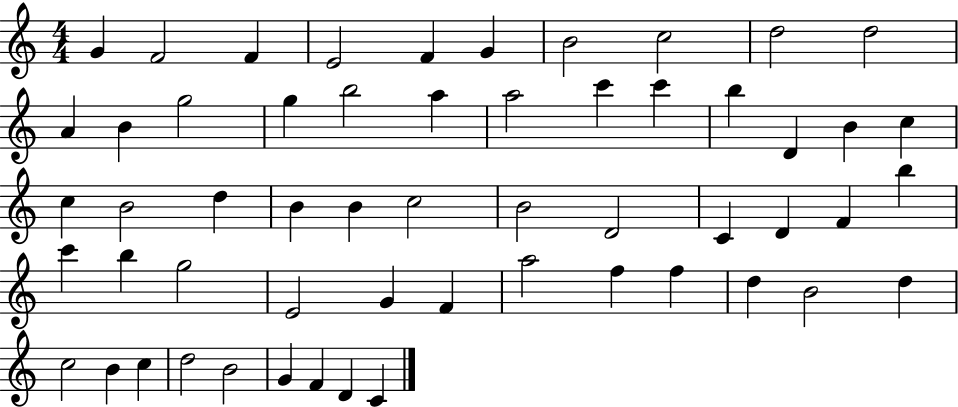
X:1
T:
M:4/4
L:1/8
K:C
G2 F4 F2 | E4 F2 G2 | B4 c4 | d4 d4 |
A2 B2 g4 | g2 b4 a2 | a4 c'2 c'2 | b2 D2 B2 c2 |
c2 B4 d2 | B2 B2 c4 | B4 D4 | C2 D2 F2 b2 |
c'2 b2 g4 | E4 G2 F2 | a4 f2 f2 | d2 B4 d2 |
c4 B2 c2 | d4 B4 | G2 F2 D2 C2 |]